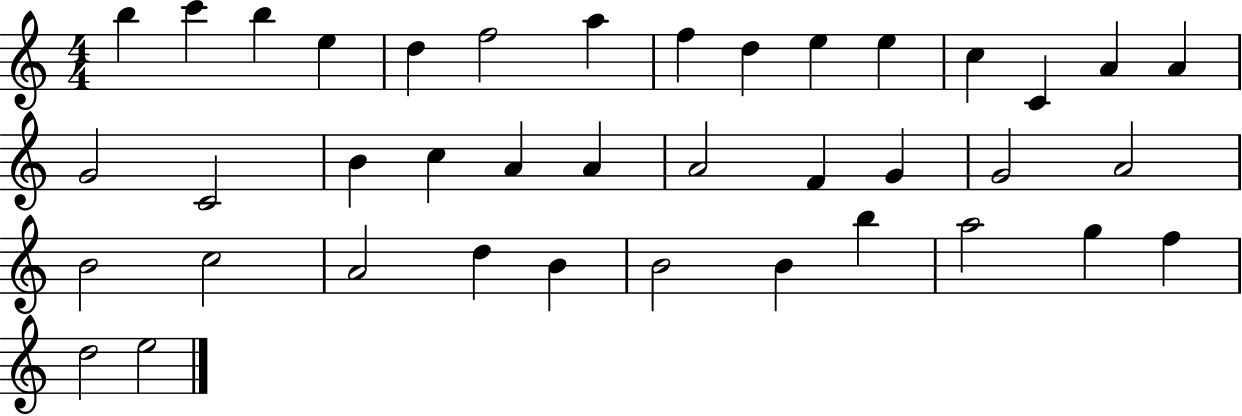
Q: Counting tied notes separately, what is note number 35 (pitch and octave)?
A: A5